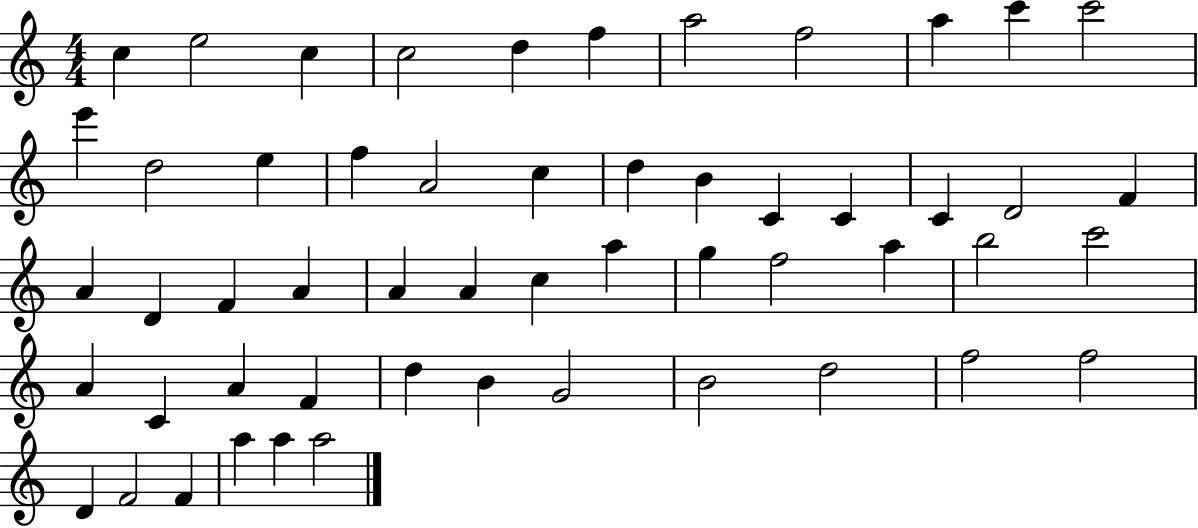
C5/q E5/h C5/q C5/h D5/q F5/q A5/h F5/h A5/q C6/q C6/h E6/q D5/h E5/q F5/q A4/h C5/q D5/q B4/q C4/q C4/q C4/q D4/h F4/q A4/q D4/q F4/q A4/q A4/q A4/q C5/q A5/q G5/q F5/h A5/q B5/h C6/h A4/q C4/q A4/q F4/q D5/q B4/q G4/h B4/h D5/h F5/h F5/h D4/q F4/h F4/q A5/q A5/q A5/h